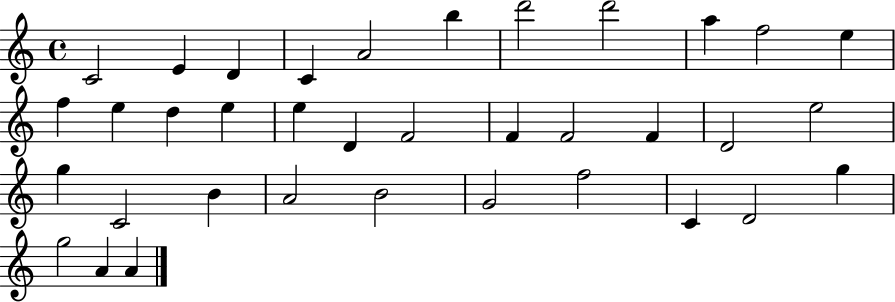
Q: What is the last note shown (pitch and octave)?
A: A4